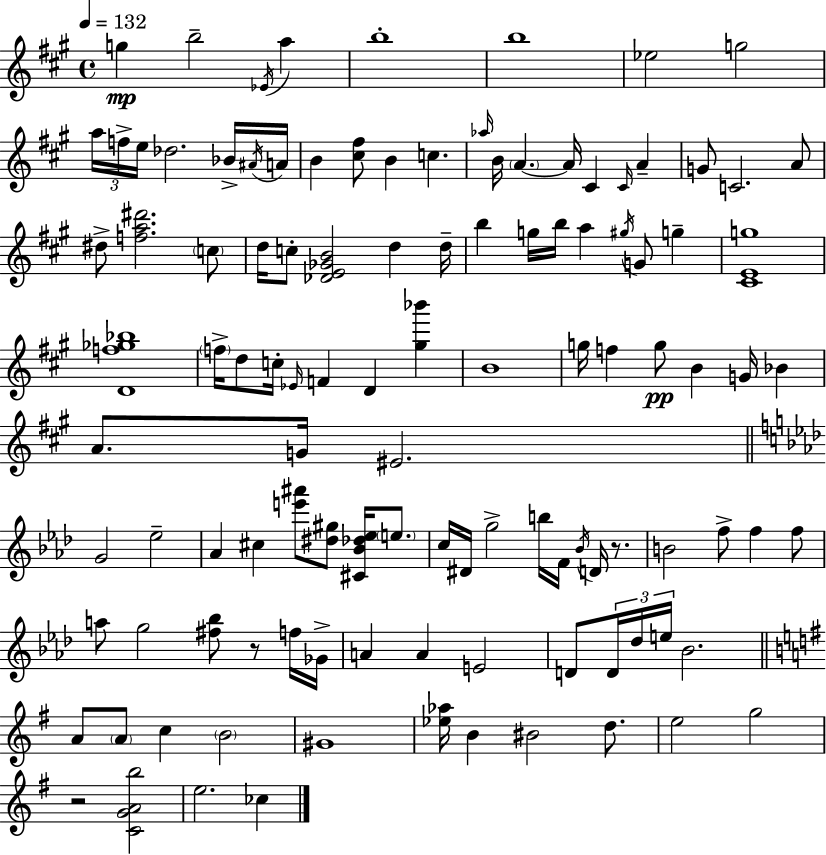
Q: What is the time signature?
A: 4/4